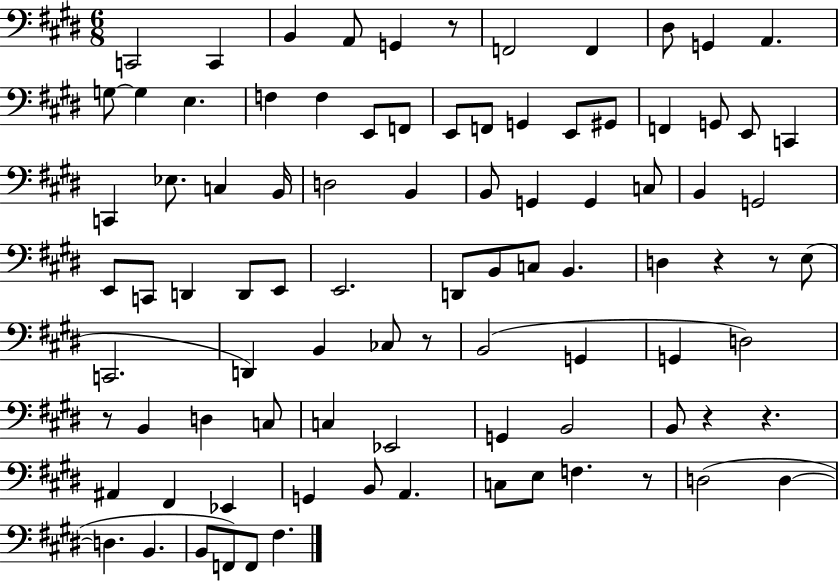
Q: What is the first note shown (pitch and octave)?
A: C2